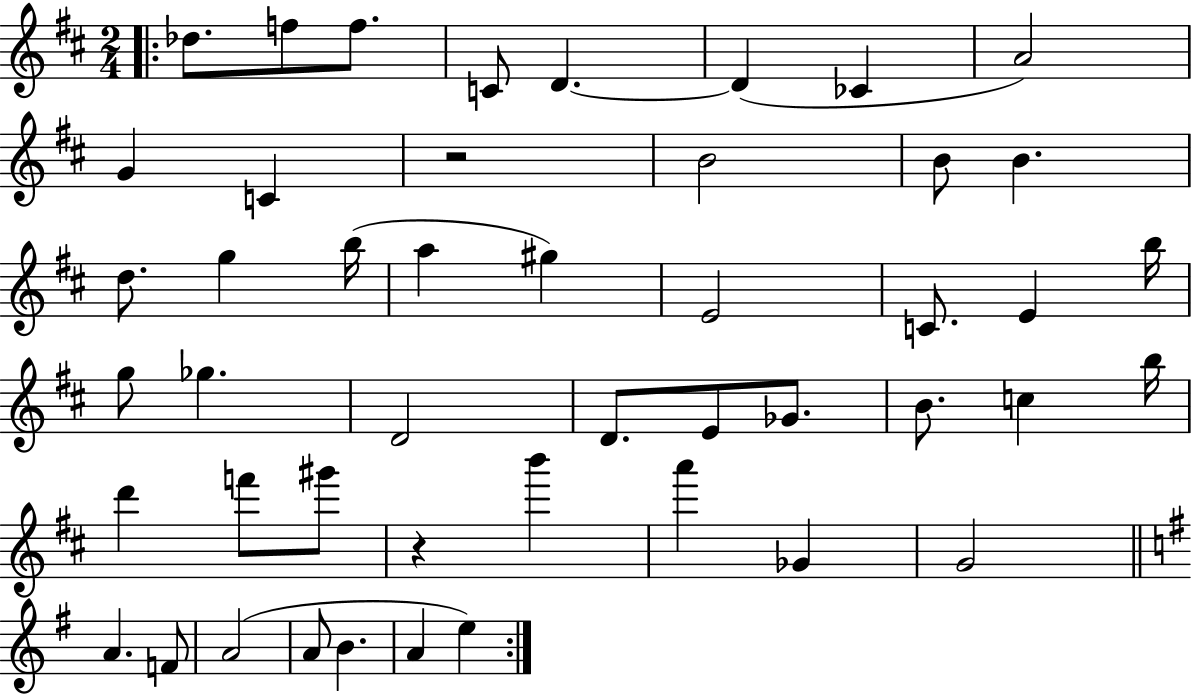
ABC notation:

X:1
T:
M:2/4
L:1/8
K:D
|: _d3/2 =f =f3/2 | =C D3- | (D2 _C2 | A4) |
G2 =C2 | z4 | B4 | B B3 |
d3/2 g2 (b/2 | a2 ^g2) | E4 | =C3/2 E2 b/2 |
g _g3 | D4 | D3/2 E _G3/2 | B3/2 =c2 b/2 |
d'2 =f' ^g' | z2 b'2 | a'2 _G2 | G4 ||
K:G
A3 =F | (A4 | A B3 | A2 e2) :|